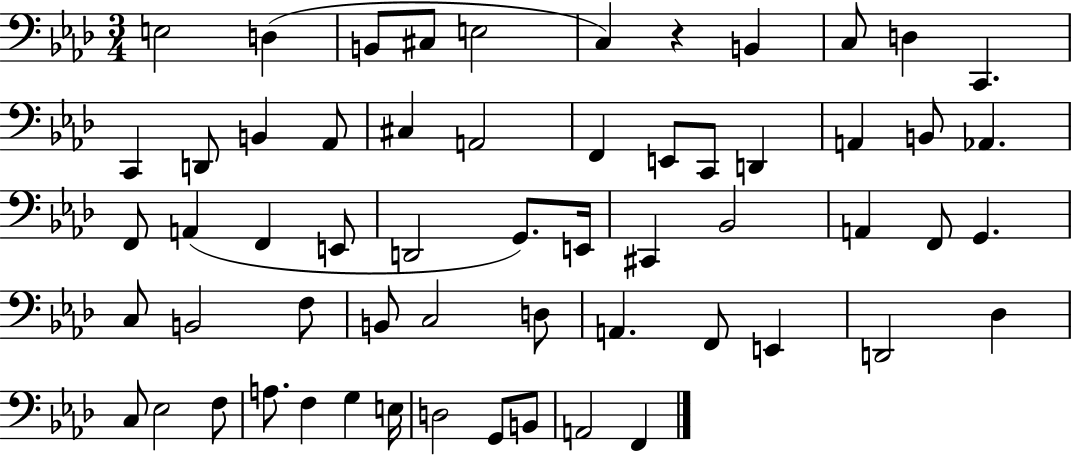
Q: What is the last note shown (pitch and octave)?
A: F2